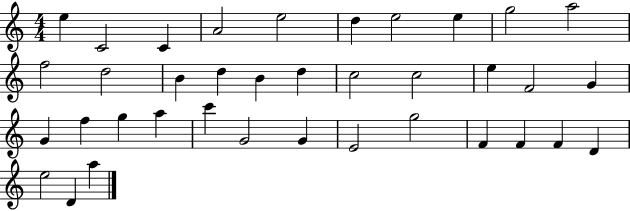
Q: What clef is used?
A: treble